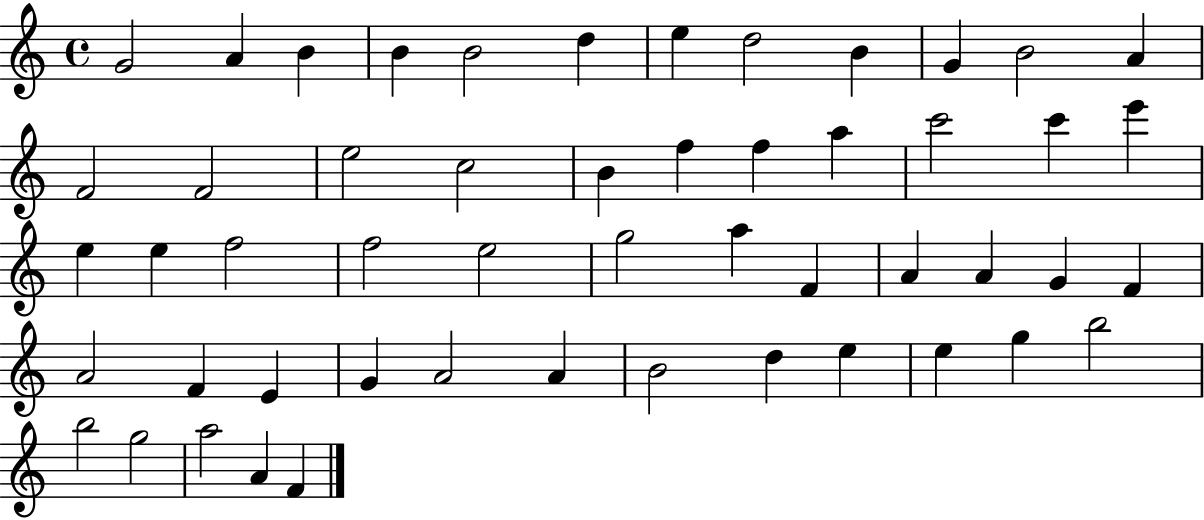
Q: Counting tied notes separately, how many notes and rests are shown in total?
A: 52